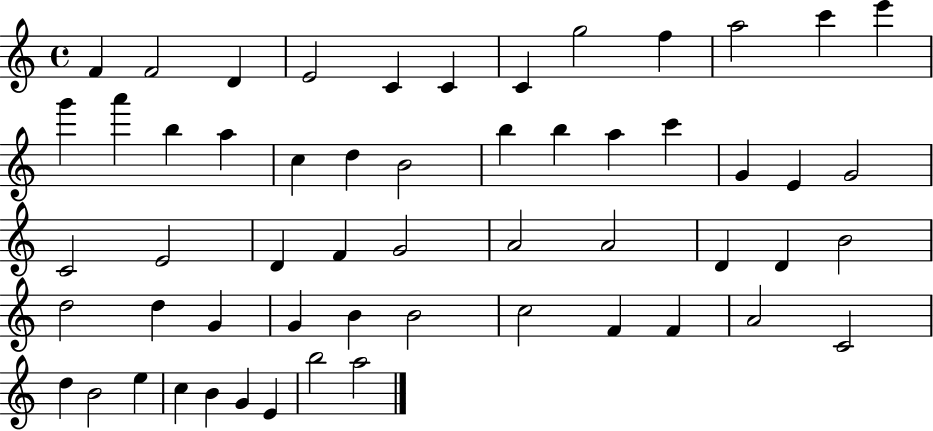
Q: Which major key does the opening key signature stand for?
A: C major